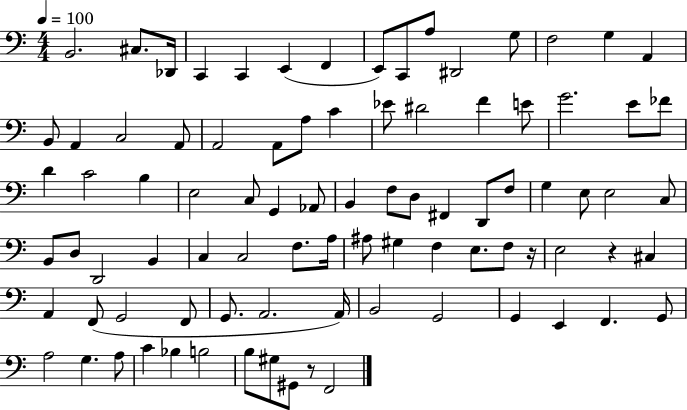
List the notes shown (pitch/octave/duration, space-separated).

B2/h. C#3/e. Db2/s C2/q C2/q E2/q F2/q E2/e C2/e A3/e D#2/h G3/e F3/h G3/q A2/q B2/e A2/q C3/h A2/e A2/h A2/e A3/e C4/q Eb4/e D#4/h F4/q E4/e G4/h. E4/e Fb4/e D4/q C4/h B3/q E3/h C3/e G2/q Ab2/e B2/q F3/e D3/e F#2/q D2/e F3/e G3/q E3/e E3/h C3/e B2/e D3/e D2/h B2/q C3/q C3/h F3/e. A3/s A#3/e G#3/q F3/q E3/e. F3/e R/s E3/h R/q C#3/q A2/q F2/e G2/h F2/e G2/e. A2/h. A2/s B2/h G2/h G2/q E2/q F2/q. G2/e A3/h G3/q. A3/e C4/q Bb3/q B3/h B3/e G#3/e G#2/e R/e F2/h